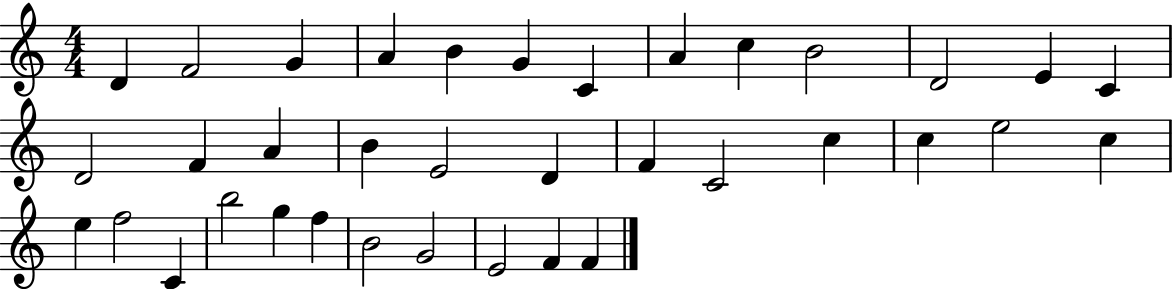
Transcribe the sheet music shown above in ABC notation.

X:1
T:
M:4/4
L:1/8
K:C
D2 F4 G2 | A2 B2 G2 C2 | A2 c2 B4 | D4 E2 C2 |
D4 F2 A2 | B2 E4 D2 | F2 C4 c2 | c2 e4 c2 |
e2 f4 C2 | b4 g2 f2 | B4 G4 | E4 F2 F2 |]